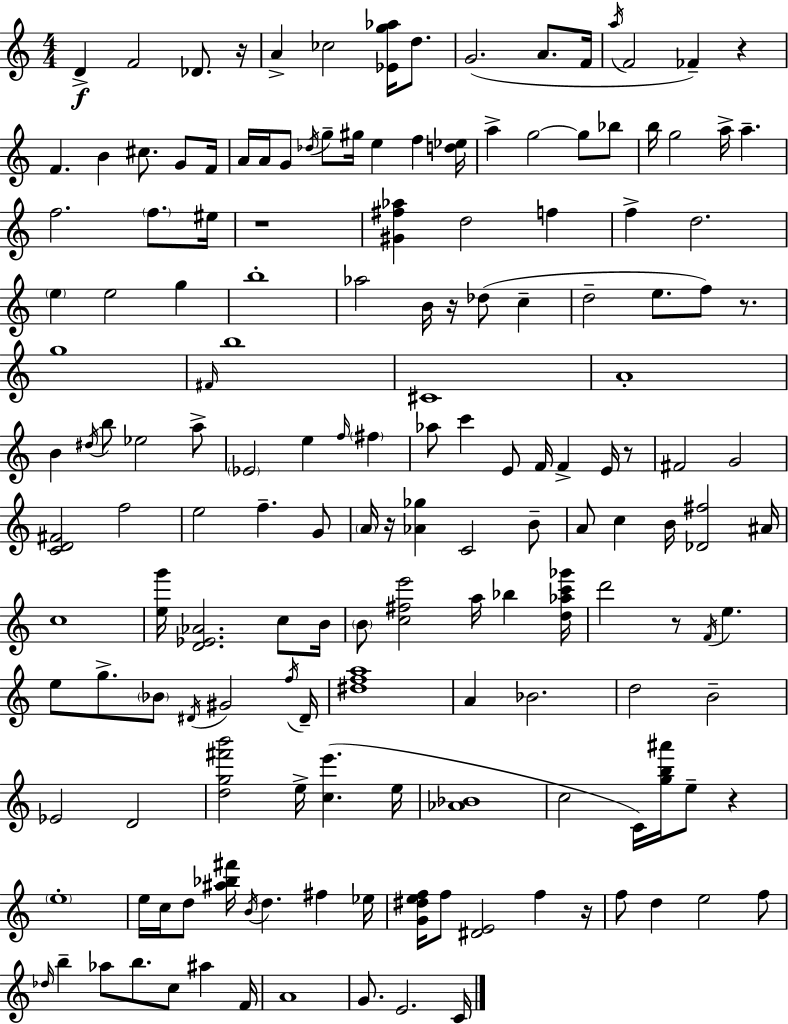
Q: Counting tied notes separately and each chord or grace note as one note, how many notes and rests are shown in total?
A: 164